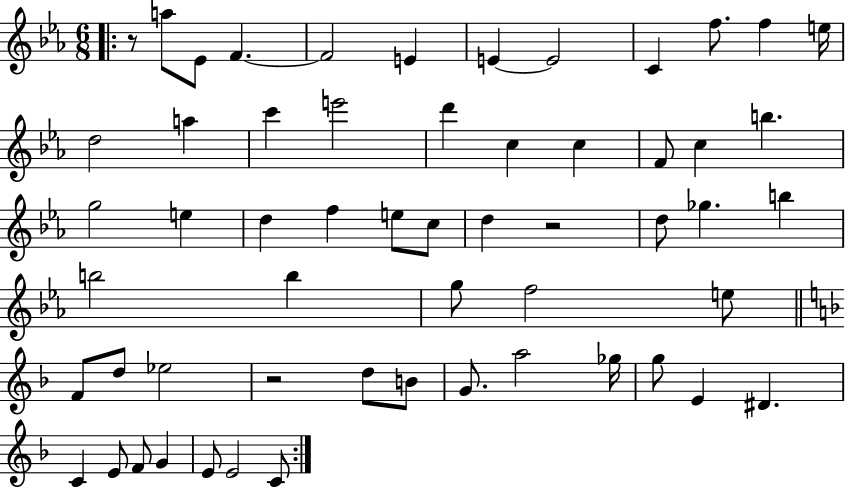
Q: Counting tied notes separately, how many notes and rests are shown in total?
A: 57